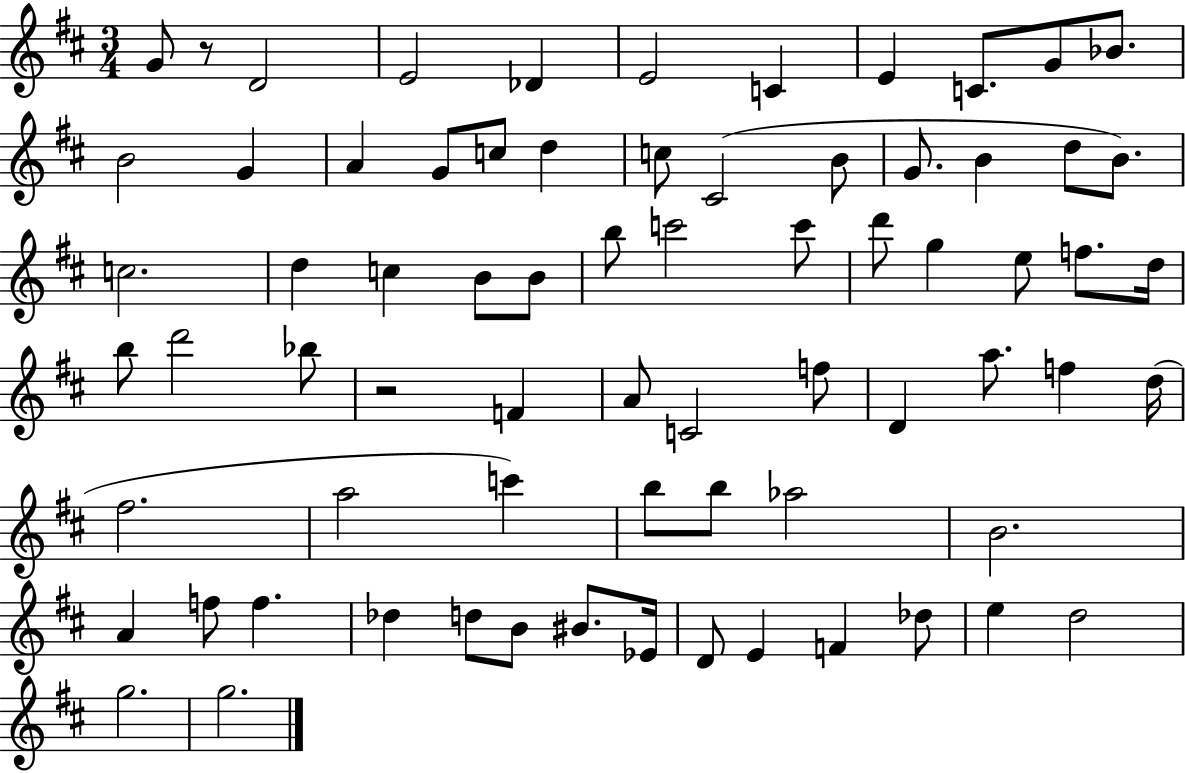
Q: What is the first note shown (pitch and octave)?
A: G4